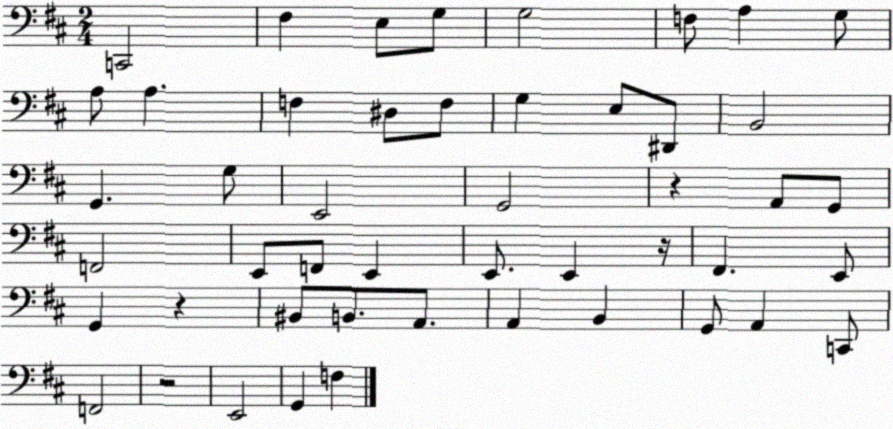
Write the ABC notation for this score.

X:1
T:
M:2/4
L:1/8
K:D clef=bass
=C,,4 | F,2 E, G, | G,4 | =F, A,2 G, |
A, A,3 | =F,2 ^D, =F, | G,2 E, ^D,, | B,,4 |
G,,3 G, | E,,4 | G,,4 | z2 A,, G,, |
=F,,4 | E,, =F,, E,,2 | E,,3/2 E,,2 z/2 | F,,3 E,, |
G,,2 z2 | ^B,, =B,,3/2 A,,3/2 | A,,2 B,,2 | G,, A,,2 =C,, |
=F,,4 | z4 | E,,4 | G,,2 =F,2 |]